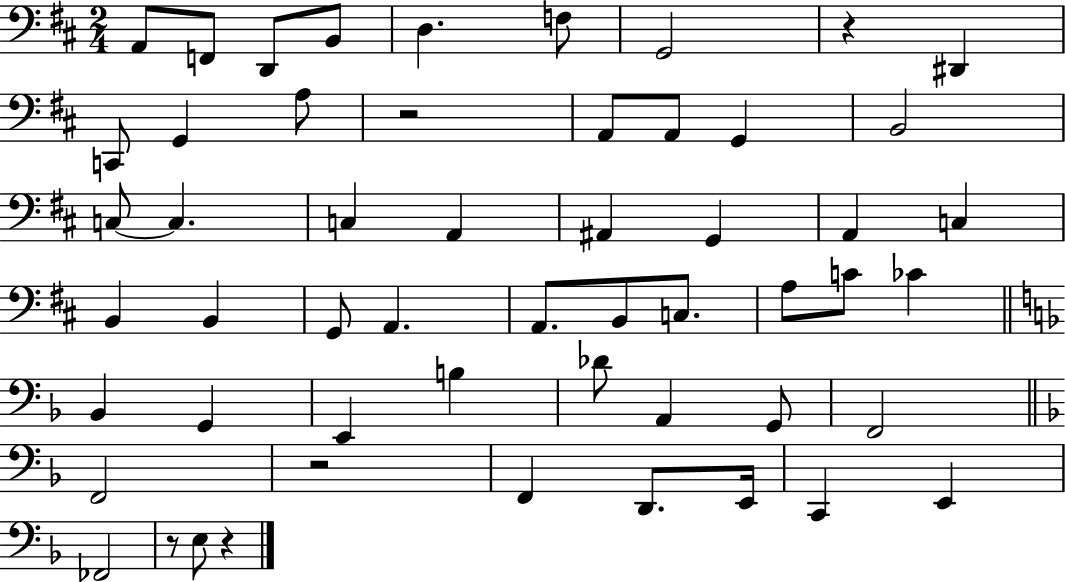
A2/e F2/e D2/e B2/e D3/q. F3/e G2/h R/q D#2/q C2/e G2/q A3/e R/h A2/e A2/e G2/q B2/h C3/e C3/q. C3/q A2/q A#2/q G2/q A2/q C3/q B2/q B2/q G2/e A2/q. A2/e. B2/e C3/e. A3/e C4/e Cb4/q Bb2/q G2/q E2/q B3/q Db4/e A2/q G2/e F2/h F2/h R/h F2/q D2/e. E2/s C2/q E2/q Fb2/h R/e E3/e R/q